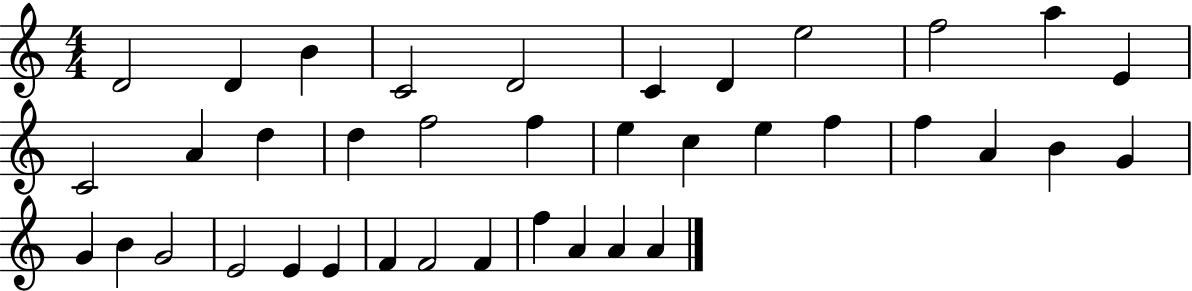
{
  \clef treble
  \numericTimeSignature
  \time 4/4
  \key c \major
  d'2 d'4 b'4 | c'2 d'2 | c'4 d'4 e''2 | f''2 a''4 e'4 | \break c'2 a'4 d''4 | d''4 f''2 f''4 | e''4 c''4 e''4 f''4 | f''4 a'4 b'4 g'4 | \break g'4 b'4 g'2 | e'2 e'4 e'4 | f'4 f'2 f'4 | f''4 a'4 a'4 a'4 | \break \bar "|."
}